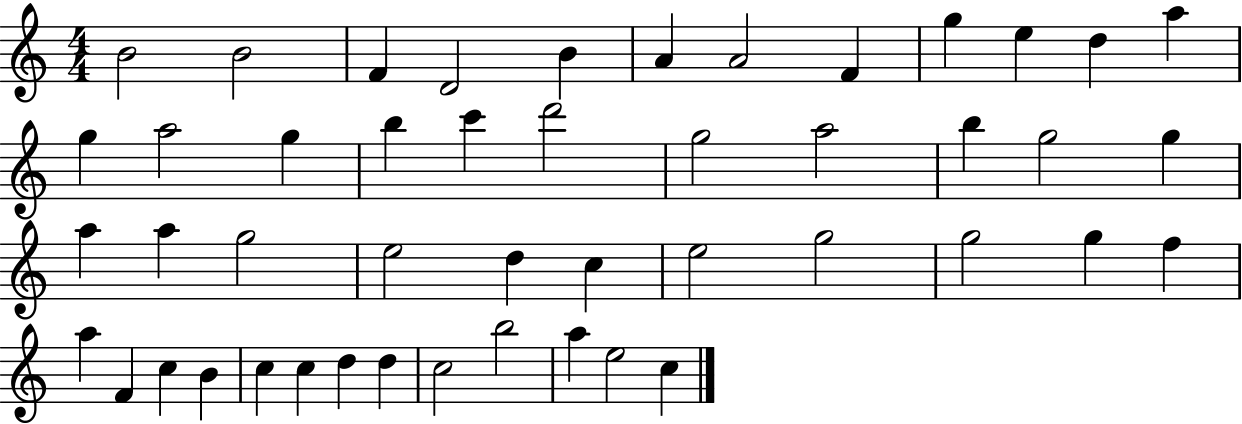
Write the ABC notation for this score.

X:1
T:
M:4/4
L:1/8
K:C
B4 B4 | F2 D4 B2 | A2 A4 F2 | g2 e2 d2 a2 |
g2 a4 g2 | b2 c'2 d'4 | g4 a4 | b2 g4 g2 |
a2 a2 g4 | e4 d2 c2 | e4 g4 | g4 g2 f2 |
a2 F2 c2 B2 | c2 c2 d2 d2 | c4 b4 | a2 e4 c2 |]